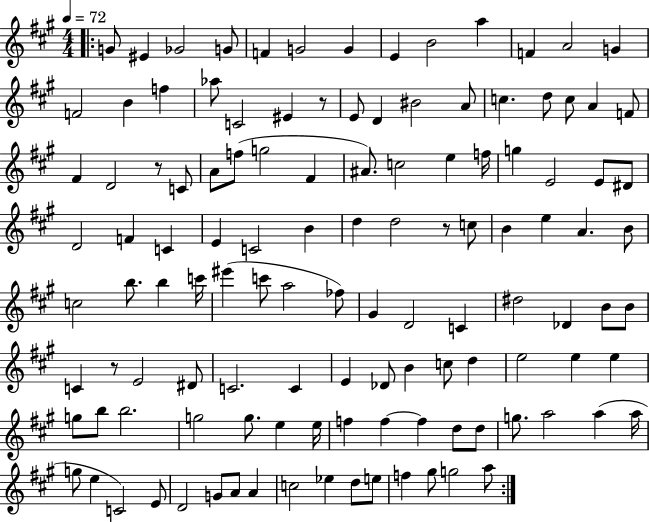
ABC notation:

X:1
T:
M:4/4
L:1/8
Q:1/4=72
K:A
|: =G ^E2 _G4 =G | =F2 =G4 =G2 | E2 B4 a2 | =F2 A4 =G2 |
=F4 B2 =f2 | _a =C4 ^E2 z | E D2 ^B4 A | =c3 d =c A2 =F |
F2 D4 z =C | A (=f =g4 ^F2 | ^A3/2) =c4 e2 =f/2 | =g2 E4 E ^D |
D4 =F2 =C2 | E2 =C4 B2 | d2 d4 z =c | B2 e2 A3 B |
=c4 b3/2 b2 =c'/2 | (^e'2 =c' a4 _f) | G2 D4 =C2 | ^d4 _D2 B B |
=C2 z E4 ^D | =C6 =C2 | E2 _D B2 =c =d2 | e4 e2 e2 |
=g b b6 | =g4 =g3/2 e2 e/2 | =f2 =f2- =f2 d d | =g3/2 a4 (a2 a/2 |
=g e2 =C4) E | D4 =G A A2 | =c4 _e2 d =e | =f2 g =g4 a :|